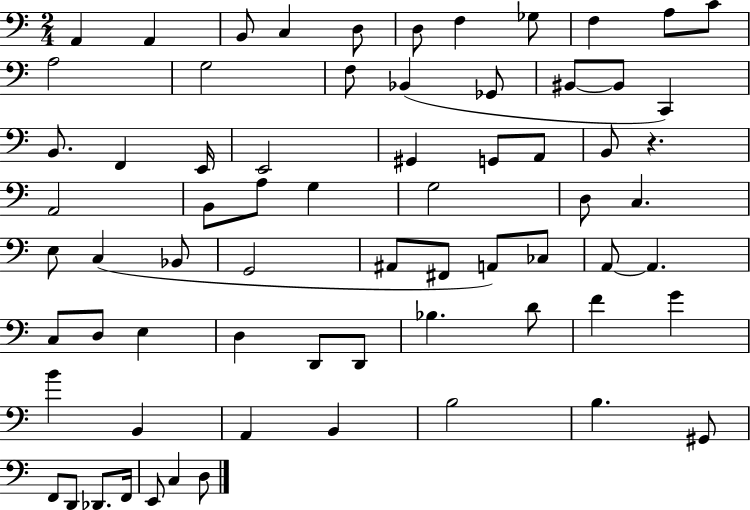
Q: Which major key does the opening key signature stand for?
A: C major